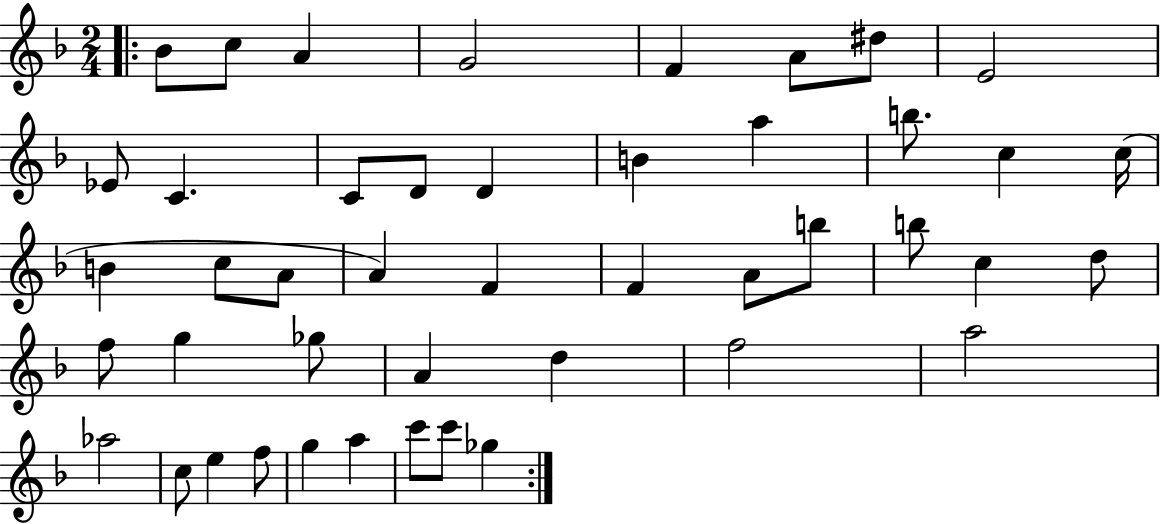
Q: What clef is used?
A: treble